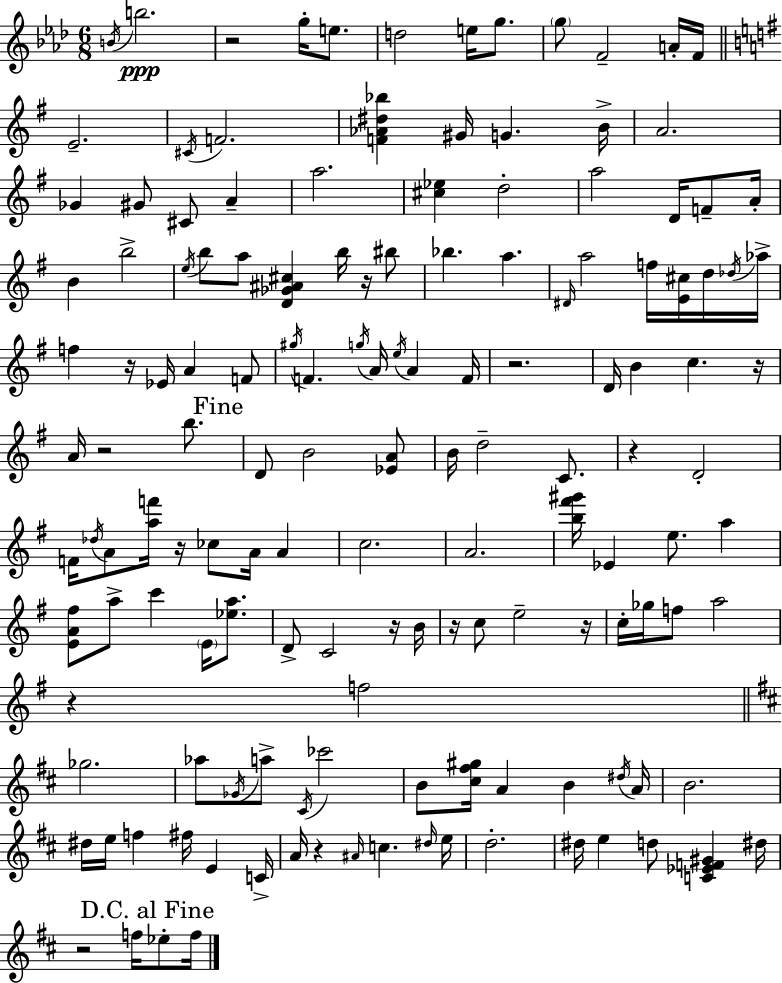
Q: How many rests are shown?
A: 14